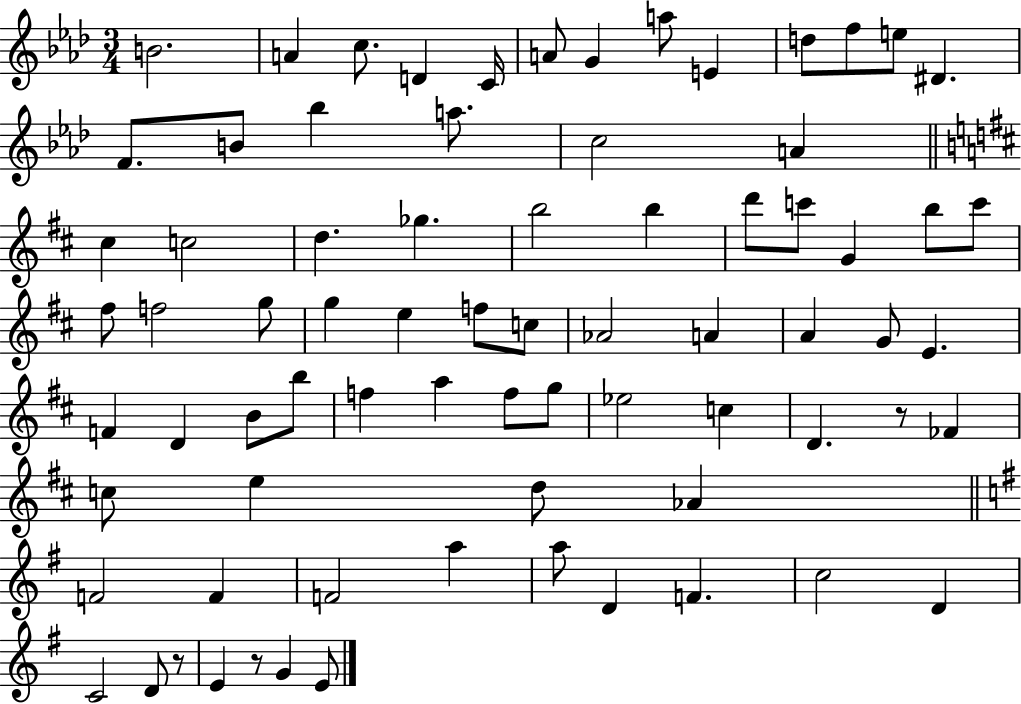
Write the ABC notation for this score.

X:1
T:
M:3/4
L:1/8
K:Ab
=B6 | =A2 c3/2 =D2 C/2 | =A G2 =a =E2 | =d f =e ^D3 |
F3/2 =B _b2 =a3/2 | c4 =A2 ||
K:Bm
c2 =c4 | d3 _g3 | b4 b2 | d' =c' G2 b =c' |
f =f4 g | g2 e2 =f =c | _A4 =A2 | A2 G E3 |
=F2 D2 B b | =f2 a2 =f g | _e4 =c2 | D3 z _F2 |
=c e2 d _A2 ||
K:G
=F4 =F2 | =F4 a2 | a D2 =F3 | c4 D2 |
C4 D z | E2 z G2 E |]